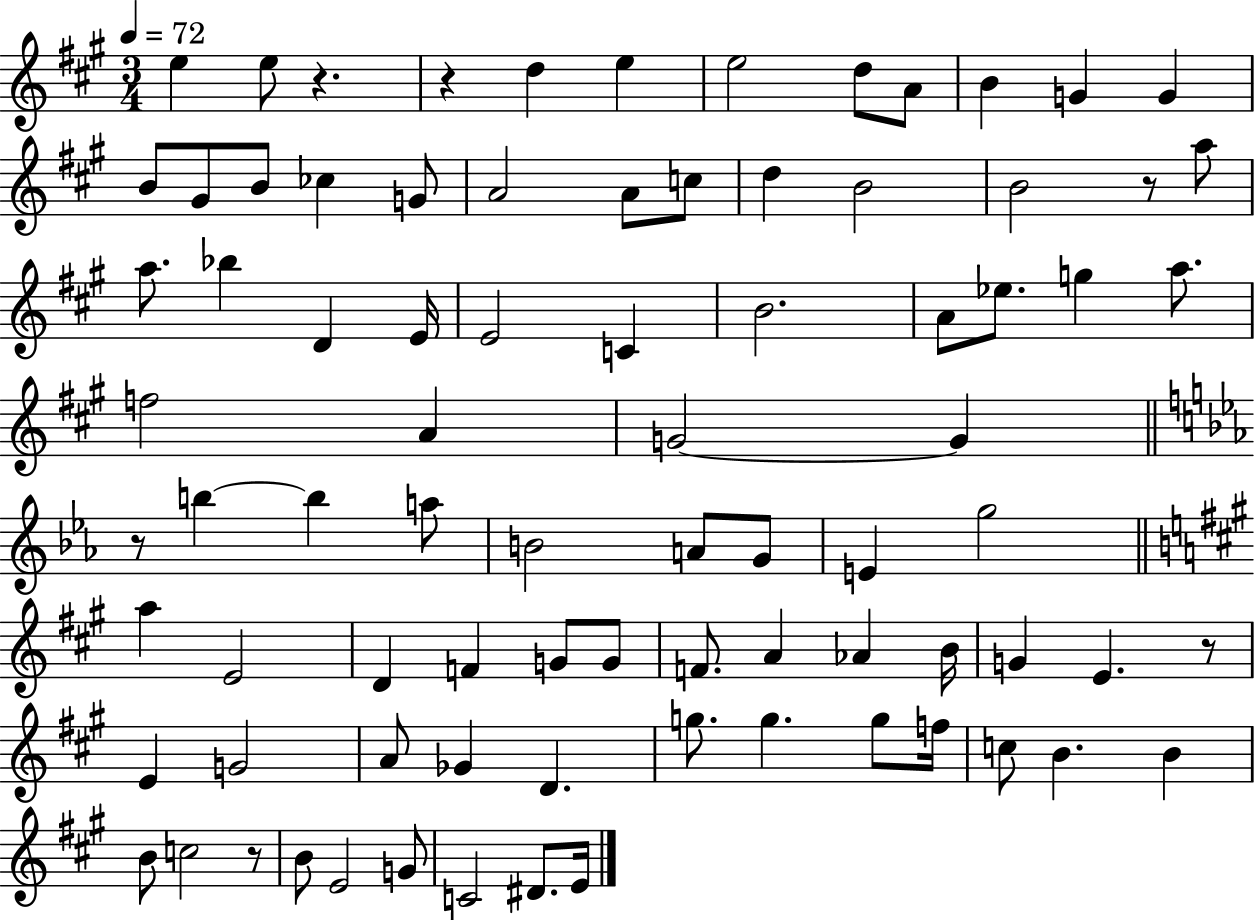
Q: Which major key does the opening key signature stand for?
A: A major